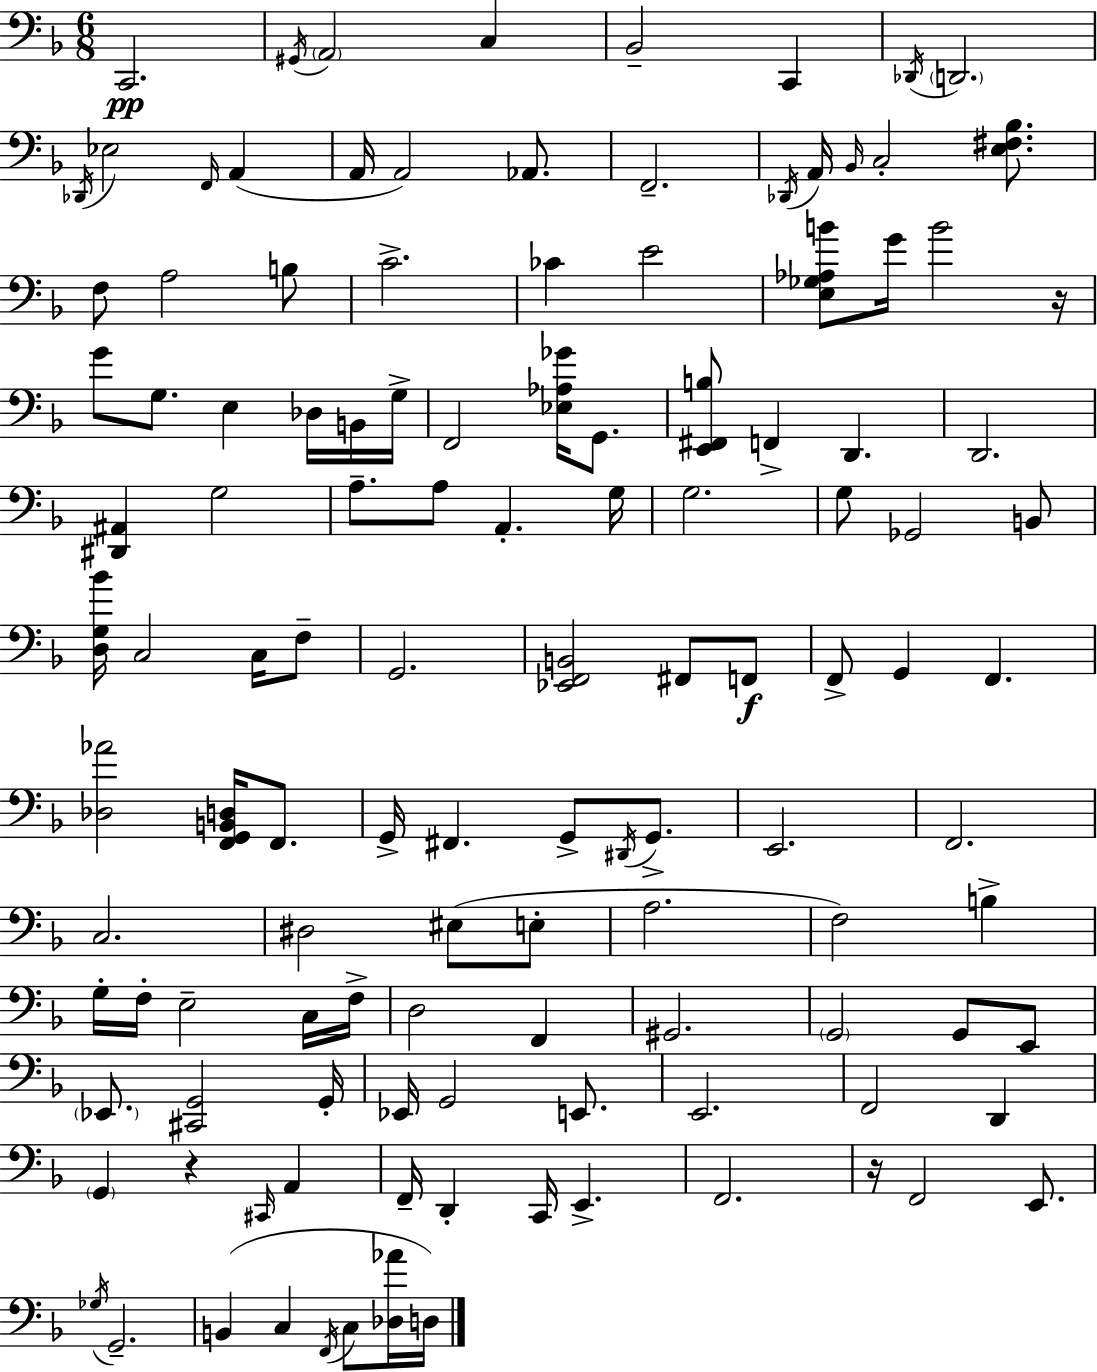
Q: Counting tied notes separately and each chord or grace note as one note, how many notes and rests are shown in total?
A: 122